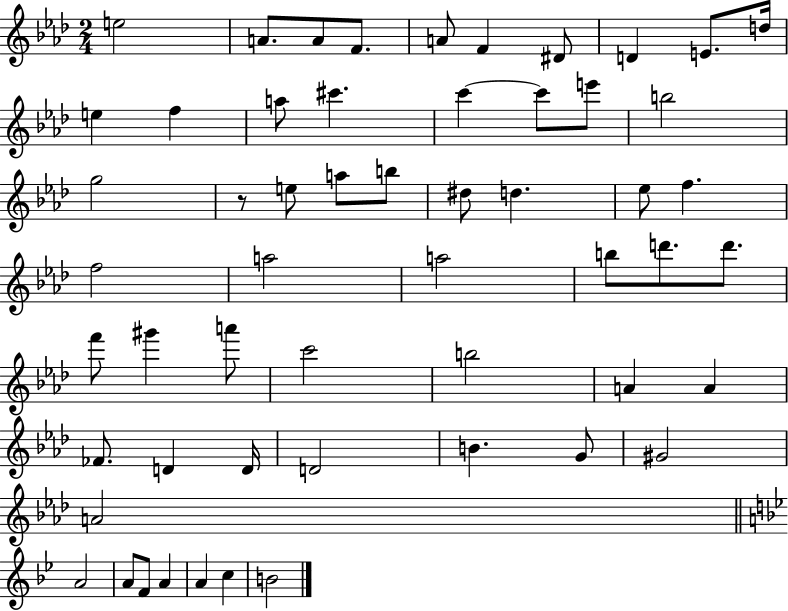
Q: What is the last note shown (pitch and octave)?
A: B4